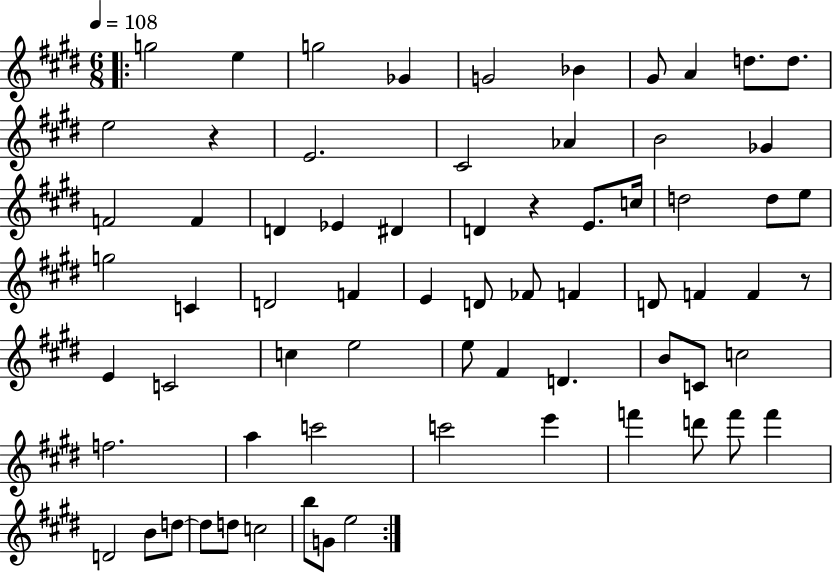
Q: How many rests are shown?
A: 3